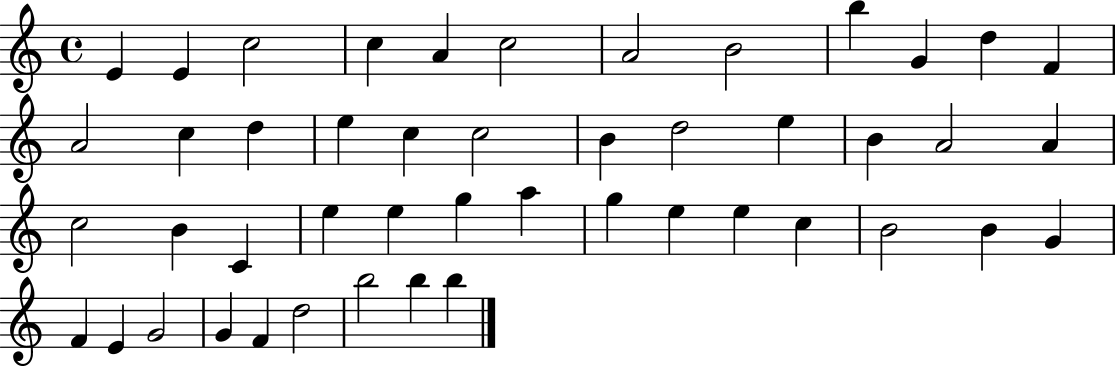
E4/q E4/q C5/h C5/q A4/q C5/h A4/h B4/h B5/q G4/q D5/q F4/q A4/h C5/q D5/q E5/q C5/q C5/h B4/q D5/h E5/q B4/q A4/h A4/q C5/h B4/q C4/q E5/q E5/q G5/q A5/q G5/q E5/q E5/q C5/q B4/h B4/q G4/q F4/q E4/q G4/h G4/q F4/q D5/h B5/h B5/q B5/q